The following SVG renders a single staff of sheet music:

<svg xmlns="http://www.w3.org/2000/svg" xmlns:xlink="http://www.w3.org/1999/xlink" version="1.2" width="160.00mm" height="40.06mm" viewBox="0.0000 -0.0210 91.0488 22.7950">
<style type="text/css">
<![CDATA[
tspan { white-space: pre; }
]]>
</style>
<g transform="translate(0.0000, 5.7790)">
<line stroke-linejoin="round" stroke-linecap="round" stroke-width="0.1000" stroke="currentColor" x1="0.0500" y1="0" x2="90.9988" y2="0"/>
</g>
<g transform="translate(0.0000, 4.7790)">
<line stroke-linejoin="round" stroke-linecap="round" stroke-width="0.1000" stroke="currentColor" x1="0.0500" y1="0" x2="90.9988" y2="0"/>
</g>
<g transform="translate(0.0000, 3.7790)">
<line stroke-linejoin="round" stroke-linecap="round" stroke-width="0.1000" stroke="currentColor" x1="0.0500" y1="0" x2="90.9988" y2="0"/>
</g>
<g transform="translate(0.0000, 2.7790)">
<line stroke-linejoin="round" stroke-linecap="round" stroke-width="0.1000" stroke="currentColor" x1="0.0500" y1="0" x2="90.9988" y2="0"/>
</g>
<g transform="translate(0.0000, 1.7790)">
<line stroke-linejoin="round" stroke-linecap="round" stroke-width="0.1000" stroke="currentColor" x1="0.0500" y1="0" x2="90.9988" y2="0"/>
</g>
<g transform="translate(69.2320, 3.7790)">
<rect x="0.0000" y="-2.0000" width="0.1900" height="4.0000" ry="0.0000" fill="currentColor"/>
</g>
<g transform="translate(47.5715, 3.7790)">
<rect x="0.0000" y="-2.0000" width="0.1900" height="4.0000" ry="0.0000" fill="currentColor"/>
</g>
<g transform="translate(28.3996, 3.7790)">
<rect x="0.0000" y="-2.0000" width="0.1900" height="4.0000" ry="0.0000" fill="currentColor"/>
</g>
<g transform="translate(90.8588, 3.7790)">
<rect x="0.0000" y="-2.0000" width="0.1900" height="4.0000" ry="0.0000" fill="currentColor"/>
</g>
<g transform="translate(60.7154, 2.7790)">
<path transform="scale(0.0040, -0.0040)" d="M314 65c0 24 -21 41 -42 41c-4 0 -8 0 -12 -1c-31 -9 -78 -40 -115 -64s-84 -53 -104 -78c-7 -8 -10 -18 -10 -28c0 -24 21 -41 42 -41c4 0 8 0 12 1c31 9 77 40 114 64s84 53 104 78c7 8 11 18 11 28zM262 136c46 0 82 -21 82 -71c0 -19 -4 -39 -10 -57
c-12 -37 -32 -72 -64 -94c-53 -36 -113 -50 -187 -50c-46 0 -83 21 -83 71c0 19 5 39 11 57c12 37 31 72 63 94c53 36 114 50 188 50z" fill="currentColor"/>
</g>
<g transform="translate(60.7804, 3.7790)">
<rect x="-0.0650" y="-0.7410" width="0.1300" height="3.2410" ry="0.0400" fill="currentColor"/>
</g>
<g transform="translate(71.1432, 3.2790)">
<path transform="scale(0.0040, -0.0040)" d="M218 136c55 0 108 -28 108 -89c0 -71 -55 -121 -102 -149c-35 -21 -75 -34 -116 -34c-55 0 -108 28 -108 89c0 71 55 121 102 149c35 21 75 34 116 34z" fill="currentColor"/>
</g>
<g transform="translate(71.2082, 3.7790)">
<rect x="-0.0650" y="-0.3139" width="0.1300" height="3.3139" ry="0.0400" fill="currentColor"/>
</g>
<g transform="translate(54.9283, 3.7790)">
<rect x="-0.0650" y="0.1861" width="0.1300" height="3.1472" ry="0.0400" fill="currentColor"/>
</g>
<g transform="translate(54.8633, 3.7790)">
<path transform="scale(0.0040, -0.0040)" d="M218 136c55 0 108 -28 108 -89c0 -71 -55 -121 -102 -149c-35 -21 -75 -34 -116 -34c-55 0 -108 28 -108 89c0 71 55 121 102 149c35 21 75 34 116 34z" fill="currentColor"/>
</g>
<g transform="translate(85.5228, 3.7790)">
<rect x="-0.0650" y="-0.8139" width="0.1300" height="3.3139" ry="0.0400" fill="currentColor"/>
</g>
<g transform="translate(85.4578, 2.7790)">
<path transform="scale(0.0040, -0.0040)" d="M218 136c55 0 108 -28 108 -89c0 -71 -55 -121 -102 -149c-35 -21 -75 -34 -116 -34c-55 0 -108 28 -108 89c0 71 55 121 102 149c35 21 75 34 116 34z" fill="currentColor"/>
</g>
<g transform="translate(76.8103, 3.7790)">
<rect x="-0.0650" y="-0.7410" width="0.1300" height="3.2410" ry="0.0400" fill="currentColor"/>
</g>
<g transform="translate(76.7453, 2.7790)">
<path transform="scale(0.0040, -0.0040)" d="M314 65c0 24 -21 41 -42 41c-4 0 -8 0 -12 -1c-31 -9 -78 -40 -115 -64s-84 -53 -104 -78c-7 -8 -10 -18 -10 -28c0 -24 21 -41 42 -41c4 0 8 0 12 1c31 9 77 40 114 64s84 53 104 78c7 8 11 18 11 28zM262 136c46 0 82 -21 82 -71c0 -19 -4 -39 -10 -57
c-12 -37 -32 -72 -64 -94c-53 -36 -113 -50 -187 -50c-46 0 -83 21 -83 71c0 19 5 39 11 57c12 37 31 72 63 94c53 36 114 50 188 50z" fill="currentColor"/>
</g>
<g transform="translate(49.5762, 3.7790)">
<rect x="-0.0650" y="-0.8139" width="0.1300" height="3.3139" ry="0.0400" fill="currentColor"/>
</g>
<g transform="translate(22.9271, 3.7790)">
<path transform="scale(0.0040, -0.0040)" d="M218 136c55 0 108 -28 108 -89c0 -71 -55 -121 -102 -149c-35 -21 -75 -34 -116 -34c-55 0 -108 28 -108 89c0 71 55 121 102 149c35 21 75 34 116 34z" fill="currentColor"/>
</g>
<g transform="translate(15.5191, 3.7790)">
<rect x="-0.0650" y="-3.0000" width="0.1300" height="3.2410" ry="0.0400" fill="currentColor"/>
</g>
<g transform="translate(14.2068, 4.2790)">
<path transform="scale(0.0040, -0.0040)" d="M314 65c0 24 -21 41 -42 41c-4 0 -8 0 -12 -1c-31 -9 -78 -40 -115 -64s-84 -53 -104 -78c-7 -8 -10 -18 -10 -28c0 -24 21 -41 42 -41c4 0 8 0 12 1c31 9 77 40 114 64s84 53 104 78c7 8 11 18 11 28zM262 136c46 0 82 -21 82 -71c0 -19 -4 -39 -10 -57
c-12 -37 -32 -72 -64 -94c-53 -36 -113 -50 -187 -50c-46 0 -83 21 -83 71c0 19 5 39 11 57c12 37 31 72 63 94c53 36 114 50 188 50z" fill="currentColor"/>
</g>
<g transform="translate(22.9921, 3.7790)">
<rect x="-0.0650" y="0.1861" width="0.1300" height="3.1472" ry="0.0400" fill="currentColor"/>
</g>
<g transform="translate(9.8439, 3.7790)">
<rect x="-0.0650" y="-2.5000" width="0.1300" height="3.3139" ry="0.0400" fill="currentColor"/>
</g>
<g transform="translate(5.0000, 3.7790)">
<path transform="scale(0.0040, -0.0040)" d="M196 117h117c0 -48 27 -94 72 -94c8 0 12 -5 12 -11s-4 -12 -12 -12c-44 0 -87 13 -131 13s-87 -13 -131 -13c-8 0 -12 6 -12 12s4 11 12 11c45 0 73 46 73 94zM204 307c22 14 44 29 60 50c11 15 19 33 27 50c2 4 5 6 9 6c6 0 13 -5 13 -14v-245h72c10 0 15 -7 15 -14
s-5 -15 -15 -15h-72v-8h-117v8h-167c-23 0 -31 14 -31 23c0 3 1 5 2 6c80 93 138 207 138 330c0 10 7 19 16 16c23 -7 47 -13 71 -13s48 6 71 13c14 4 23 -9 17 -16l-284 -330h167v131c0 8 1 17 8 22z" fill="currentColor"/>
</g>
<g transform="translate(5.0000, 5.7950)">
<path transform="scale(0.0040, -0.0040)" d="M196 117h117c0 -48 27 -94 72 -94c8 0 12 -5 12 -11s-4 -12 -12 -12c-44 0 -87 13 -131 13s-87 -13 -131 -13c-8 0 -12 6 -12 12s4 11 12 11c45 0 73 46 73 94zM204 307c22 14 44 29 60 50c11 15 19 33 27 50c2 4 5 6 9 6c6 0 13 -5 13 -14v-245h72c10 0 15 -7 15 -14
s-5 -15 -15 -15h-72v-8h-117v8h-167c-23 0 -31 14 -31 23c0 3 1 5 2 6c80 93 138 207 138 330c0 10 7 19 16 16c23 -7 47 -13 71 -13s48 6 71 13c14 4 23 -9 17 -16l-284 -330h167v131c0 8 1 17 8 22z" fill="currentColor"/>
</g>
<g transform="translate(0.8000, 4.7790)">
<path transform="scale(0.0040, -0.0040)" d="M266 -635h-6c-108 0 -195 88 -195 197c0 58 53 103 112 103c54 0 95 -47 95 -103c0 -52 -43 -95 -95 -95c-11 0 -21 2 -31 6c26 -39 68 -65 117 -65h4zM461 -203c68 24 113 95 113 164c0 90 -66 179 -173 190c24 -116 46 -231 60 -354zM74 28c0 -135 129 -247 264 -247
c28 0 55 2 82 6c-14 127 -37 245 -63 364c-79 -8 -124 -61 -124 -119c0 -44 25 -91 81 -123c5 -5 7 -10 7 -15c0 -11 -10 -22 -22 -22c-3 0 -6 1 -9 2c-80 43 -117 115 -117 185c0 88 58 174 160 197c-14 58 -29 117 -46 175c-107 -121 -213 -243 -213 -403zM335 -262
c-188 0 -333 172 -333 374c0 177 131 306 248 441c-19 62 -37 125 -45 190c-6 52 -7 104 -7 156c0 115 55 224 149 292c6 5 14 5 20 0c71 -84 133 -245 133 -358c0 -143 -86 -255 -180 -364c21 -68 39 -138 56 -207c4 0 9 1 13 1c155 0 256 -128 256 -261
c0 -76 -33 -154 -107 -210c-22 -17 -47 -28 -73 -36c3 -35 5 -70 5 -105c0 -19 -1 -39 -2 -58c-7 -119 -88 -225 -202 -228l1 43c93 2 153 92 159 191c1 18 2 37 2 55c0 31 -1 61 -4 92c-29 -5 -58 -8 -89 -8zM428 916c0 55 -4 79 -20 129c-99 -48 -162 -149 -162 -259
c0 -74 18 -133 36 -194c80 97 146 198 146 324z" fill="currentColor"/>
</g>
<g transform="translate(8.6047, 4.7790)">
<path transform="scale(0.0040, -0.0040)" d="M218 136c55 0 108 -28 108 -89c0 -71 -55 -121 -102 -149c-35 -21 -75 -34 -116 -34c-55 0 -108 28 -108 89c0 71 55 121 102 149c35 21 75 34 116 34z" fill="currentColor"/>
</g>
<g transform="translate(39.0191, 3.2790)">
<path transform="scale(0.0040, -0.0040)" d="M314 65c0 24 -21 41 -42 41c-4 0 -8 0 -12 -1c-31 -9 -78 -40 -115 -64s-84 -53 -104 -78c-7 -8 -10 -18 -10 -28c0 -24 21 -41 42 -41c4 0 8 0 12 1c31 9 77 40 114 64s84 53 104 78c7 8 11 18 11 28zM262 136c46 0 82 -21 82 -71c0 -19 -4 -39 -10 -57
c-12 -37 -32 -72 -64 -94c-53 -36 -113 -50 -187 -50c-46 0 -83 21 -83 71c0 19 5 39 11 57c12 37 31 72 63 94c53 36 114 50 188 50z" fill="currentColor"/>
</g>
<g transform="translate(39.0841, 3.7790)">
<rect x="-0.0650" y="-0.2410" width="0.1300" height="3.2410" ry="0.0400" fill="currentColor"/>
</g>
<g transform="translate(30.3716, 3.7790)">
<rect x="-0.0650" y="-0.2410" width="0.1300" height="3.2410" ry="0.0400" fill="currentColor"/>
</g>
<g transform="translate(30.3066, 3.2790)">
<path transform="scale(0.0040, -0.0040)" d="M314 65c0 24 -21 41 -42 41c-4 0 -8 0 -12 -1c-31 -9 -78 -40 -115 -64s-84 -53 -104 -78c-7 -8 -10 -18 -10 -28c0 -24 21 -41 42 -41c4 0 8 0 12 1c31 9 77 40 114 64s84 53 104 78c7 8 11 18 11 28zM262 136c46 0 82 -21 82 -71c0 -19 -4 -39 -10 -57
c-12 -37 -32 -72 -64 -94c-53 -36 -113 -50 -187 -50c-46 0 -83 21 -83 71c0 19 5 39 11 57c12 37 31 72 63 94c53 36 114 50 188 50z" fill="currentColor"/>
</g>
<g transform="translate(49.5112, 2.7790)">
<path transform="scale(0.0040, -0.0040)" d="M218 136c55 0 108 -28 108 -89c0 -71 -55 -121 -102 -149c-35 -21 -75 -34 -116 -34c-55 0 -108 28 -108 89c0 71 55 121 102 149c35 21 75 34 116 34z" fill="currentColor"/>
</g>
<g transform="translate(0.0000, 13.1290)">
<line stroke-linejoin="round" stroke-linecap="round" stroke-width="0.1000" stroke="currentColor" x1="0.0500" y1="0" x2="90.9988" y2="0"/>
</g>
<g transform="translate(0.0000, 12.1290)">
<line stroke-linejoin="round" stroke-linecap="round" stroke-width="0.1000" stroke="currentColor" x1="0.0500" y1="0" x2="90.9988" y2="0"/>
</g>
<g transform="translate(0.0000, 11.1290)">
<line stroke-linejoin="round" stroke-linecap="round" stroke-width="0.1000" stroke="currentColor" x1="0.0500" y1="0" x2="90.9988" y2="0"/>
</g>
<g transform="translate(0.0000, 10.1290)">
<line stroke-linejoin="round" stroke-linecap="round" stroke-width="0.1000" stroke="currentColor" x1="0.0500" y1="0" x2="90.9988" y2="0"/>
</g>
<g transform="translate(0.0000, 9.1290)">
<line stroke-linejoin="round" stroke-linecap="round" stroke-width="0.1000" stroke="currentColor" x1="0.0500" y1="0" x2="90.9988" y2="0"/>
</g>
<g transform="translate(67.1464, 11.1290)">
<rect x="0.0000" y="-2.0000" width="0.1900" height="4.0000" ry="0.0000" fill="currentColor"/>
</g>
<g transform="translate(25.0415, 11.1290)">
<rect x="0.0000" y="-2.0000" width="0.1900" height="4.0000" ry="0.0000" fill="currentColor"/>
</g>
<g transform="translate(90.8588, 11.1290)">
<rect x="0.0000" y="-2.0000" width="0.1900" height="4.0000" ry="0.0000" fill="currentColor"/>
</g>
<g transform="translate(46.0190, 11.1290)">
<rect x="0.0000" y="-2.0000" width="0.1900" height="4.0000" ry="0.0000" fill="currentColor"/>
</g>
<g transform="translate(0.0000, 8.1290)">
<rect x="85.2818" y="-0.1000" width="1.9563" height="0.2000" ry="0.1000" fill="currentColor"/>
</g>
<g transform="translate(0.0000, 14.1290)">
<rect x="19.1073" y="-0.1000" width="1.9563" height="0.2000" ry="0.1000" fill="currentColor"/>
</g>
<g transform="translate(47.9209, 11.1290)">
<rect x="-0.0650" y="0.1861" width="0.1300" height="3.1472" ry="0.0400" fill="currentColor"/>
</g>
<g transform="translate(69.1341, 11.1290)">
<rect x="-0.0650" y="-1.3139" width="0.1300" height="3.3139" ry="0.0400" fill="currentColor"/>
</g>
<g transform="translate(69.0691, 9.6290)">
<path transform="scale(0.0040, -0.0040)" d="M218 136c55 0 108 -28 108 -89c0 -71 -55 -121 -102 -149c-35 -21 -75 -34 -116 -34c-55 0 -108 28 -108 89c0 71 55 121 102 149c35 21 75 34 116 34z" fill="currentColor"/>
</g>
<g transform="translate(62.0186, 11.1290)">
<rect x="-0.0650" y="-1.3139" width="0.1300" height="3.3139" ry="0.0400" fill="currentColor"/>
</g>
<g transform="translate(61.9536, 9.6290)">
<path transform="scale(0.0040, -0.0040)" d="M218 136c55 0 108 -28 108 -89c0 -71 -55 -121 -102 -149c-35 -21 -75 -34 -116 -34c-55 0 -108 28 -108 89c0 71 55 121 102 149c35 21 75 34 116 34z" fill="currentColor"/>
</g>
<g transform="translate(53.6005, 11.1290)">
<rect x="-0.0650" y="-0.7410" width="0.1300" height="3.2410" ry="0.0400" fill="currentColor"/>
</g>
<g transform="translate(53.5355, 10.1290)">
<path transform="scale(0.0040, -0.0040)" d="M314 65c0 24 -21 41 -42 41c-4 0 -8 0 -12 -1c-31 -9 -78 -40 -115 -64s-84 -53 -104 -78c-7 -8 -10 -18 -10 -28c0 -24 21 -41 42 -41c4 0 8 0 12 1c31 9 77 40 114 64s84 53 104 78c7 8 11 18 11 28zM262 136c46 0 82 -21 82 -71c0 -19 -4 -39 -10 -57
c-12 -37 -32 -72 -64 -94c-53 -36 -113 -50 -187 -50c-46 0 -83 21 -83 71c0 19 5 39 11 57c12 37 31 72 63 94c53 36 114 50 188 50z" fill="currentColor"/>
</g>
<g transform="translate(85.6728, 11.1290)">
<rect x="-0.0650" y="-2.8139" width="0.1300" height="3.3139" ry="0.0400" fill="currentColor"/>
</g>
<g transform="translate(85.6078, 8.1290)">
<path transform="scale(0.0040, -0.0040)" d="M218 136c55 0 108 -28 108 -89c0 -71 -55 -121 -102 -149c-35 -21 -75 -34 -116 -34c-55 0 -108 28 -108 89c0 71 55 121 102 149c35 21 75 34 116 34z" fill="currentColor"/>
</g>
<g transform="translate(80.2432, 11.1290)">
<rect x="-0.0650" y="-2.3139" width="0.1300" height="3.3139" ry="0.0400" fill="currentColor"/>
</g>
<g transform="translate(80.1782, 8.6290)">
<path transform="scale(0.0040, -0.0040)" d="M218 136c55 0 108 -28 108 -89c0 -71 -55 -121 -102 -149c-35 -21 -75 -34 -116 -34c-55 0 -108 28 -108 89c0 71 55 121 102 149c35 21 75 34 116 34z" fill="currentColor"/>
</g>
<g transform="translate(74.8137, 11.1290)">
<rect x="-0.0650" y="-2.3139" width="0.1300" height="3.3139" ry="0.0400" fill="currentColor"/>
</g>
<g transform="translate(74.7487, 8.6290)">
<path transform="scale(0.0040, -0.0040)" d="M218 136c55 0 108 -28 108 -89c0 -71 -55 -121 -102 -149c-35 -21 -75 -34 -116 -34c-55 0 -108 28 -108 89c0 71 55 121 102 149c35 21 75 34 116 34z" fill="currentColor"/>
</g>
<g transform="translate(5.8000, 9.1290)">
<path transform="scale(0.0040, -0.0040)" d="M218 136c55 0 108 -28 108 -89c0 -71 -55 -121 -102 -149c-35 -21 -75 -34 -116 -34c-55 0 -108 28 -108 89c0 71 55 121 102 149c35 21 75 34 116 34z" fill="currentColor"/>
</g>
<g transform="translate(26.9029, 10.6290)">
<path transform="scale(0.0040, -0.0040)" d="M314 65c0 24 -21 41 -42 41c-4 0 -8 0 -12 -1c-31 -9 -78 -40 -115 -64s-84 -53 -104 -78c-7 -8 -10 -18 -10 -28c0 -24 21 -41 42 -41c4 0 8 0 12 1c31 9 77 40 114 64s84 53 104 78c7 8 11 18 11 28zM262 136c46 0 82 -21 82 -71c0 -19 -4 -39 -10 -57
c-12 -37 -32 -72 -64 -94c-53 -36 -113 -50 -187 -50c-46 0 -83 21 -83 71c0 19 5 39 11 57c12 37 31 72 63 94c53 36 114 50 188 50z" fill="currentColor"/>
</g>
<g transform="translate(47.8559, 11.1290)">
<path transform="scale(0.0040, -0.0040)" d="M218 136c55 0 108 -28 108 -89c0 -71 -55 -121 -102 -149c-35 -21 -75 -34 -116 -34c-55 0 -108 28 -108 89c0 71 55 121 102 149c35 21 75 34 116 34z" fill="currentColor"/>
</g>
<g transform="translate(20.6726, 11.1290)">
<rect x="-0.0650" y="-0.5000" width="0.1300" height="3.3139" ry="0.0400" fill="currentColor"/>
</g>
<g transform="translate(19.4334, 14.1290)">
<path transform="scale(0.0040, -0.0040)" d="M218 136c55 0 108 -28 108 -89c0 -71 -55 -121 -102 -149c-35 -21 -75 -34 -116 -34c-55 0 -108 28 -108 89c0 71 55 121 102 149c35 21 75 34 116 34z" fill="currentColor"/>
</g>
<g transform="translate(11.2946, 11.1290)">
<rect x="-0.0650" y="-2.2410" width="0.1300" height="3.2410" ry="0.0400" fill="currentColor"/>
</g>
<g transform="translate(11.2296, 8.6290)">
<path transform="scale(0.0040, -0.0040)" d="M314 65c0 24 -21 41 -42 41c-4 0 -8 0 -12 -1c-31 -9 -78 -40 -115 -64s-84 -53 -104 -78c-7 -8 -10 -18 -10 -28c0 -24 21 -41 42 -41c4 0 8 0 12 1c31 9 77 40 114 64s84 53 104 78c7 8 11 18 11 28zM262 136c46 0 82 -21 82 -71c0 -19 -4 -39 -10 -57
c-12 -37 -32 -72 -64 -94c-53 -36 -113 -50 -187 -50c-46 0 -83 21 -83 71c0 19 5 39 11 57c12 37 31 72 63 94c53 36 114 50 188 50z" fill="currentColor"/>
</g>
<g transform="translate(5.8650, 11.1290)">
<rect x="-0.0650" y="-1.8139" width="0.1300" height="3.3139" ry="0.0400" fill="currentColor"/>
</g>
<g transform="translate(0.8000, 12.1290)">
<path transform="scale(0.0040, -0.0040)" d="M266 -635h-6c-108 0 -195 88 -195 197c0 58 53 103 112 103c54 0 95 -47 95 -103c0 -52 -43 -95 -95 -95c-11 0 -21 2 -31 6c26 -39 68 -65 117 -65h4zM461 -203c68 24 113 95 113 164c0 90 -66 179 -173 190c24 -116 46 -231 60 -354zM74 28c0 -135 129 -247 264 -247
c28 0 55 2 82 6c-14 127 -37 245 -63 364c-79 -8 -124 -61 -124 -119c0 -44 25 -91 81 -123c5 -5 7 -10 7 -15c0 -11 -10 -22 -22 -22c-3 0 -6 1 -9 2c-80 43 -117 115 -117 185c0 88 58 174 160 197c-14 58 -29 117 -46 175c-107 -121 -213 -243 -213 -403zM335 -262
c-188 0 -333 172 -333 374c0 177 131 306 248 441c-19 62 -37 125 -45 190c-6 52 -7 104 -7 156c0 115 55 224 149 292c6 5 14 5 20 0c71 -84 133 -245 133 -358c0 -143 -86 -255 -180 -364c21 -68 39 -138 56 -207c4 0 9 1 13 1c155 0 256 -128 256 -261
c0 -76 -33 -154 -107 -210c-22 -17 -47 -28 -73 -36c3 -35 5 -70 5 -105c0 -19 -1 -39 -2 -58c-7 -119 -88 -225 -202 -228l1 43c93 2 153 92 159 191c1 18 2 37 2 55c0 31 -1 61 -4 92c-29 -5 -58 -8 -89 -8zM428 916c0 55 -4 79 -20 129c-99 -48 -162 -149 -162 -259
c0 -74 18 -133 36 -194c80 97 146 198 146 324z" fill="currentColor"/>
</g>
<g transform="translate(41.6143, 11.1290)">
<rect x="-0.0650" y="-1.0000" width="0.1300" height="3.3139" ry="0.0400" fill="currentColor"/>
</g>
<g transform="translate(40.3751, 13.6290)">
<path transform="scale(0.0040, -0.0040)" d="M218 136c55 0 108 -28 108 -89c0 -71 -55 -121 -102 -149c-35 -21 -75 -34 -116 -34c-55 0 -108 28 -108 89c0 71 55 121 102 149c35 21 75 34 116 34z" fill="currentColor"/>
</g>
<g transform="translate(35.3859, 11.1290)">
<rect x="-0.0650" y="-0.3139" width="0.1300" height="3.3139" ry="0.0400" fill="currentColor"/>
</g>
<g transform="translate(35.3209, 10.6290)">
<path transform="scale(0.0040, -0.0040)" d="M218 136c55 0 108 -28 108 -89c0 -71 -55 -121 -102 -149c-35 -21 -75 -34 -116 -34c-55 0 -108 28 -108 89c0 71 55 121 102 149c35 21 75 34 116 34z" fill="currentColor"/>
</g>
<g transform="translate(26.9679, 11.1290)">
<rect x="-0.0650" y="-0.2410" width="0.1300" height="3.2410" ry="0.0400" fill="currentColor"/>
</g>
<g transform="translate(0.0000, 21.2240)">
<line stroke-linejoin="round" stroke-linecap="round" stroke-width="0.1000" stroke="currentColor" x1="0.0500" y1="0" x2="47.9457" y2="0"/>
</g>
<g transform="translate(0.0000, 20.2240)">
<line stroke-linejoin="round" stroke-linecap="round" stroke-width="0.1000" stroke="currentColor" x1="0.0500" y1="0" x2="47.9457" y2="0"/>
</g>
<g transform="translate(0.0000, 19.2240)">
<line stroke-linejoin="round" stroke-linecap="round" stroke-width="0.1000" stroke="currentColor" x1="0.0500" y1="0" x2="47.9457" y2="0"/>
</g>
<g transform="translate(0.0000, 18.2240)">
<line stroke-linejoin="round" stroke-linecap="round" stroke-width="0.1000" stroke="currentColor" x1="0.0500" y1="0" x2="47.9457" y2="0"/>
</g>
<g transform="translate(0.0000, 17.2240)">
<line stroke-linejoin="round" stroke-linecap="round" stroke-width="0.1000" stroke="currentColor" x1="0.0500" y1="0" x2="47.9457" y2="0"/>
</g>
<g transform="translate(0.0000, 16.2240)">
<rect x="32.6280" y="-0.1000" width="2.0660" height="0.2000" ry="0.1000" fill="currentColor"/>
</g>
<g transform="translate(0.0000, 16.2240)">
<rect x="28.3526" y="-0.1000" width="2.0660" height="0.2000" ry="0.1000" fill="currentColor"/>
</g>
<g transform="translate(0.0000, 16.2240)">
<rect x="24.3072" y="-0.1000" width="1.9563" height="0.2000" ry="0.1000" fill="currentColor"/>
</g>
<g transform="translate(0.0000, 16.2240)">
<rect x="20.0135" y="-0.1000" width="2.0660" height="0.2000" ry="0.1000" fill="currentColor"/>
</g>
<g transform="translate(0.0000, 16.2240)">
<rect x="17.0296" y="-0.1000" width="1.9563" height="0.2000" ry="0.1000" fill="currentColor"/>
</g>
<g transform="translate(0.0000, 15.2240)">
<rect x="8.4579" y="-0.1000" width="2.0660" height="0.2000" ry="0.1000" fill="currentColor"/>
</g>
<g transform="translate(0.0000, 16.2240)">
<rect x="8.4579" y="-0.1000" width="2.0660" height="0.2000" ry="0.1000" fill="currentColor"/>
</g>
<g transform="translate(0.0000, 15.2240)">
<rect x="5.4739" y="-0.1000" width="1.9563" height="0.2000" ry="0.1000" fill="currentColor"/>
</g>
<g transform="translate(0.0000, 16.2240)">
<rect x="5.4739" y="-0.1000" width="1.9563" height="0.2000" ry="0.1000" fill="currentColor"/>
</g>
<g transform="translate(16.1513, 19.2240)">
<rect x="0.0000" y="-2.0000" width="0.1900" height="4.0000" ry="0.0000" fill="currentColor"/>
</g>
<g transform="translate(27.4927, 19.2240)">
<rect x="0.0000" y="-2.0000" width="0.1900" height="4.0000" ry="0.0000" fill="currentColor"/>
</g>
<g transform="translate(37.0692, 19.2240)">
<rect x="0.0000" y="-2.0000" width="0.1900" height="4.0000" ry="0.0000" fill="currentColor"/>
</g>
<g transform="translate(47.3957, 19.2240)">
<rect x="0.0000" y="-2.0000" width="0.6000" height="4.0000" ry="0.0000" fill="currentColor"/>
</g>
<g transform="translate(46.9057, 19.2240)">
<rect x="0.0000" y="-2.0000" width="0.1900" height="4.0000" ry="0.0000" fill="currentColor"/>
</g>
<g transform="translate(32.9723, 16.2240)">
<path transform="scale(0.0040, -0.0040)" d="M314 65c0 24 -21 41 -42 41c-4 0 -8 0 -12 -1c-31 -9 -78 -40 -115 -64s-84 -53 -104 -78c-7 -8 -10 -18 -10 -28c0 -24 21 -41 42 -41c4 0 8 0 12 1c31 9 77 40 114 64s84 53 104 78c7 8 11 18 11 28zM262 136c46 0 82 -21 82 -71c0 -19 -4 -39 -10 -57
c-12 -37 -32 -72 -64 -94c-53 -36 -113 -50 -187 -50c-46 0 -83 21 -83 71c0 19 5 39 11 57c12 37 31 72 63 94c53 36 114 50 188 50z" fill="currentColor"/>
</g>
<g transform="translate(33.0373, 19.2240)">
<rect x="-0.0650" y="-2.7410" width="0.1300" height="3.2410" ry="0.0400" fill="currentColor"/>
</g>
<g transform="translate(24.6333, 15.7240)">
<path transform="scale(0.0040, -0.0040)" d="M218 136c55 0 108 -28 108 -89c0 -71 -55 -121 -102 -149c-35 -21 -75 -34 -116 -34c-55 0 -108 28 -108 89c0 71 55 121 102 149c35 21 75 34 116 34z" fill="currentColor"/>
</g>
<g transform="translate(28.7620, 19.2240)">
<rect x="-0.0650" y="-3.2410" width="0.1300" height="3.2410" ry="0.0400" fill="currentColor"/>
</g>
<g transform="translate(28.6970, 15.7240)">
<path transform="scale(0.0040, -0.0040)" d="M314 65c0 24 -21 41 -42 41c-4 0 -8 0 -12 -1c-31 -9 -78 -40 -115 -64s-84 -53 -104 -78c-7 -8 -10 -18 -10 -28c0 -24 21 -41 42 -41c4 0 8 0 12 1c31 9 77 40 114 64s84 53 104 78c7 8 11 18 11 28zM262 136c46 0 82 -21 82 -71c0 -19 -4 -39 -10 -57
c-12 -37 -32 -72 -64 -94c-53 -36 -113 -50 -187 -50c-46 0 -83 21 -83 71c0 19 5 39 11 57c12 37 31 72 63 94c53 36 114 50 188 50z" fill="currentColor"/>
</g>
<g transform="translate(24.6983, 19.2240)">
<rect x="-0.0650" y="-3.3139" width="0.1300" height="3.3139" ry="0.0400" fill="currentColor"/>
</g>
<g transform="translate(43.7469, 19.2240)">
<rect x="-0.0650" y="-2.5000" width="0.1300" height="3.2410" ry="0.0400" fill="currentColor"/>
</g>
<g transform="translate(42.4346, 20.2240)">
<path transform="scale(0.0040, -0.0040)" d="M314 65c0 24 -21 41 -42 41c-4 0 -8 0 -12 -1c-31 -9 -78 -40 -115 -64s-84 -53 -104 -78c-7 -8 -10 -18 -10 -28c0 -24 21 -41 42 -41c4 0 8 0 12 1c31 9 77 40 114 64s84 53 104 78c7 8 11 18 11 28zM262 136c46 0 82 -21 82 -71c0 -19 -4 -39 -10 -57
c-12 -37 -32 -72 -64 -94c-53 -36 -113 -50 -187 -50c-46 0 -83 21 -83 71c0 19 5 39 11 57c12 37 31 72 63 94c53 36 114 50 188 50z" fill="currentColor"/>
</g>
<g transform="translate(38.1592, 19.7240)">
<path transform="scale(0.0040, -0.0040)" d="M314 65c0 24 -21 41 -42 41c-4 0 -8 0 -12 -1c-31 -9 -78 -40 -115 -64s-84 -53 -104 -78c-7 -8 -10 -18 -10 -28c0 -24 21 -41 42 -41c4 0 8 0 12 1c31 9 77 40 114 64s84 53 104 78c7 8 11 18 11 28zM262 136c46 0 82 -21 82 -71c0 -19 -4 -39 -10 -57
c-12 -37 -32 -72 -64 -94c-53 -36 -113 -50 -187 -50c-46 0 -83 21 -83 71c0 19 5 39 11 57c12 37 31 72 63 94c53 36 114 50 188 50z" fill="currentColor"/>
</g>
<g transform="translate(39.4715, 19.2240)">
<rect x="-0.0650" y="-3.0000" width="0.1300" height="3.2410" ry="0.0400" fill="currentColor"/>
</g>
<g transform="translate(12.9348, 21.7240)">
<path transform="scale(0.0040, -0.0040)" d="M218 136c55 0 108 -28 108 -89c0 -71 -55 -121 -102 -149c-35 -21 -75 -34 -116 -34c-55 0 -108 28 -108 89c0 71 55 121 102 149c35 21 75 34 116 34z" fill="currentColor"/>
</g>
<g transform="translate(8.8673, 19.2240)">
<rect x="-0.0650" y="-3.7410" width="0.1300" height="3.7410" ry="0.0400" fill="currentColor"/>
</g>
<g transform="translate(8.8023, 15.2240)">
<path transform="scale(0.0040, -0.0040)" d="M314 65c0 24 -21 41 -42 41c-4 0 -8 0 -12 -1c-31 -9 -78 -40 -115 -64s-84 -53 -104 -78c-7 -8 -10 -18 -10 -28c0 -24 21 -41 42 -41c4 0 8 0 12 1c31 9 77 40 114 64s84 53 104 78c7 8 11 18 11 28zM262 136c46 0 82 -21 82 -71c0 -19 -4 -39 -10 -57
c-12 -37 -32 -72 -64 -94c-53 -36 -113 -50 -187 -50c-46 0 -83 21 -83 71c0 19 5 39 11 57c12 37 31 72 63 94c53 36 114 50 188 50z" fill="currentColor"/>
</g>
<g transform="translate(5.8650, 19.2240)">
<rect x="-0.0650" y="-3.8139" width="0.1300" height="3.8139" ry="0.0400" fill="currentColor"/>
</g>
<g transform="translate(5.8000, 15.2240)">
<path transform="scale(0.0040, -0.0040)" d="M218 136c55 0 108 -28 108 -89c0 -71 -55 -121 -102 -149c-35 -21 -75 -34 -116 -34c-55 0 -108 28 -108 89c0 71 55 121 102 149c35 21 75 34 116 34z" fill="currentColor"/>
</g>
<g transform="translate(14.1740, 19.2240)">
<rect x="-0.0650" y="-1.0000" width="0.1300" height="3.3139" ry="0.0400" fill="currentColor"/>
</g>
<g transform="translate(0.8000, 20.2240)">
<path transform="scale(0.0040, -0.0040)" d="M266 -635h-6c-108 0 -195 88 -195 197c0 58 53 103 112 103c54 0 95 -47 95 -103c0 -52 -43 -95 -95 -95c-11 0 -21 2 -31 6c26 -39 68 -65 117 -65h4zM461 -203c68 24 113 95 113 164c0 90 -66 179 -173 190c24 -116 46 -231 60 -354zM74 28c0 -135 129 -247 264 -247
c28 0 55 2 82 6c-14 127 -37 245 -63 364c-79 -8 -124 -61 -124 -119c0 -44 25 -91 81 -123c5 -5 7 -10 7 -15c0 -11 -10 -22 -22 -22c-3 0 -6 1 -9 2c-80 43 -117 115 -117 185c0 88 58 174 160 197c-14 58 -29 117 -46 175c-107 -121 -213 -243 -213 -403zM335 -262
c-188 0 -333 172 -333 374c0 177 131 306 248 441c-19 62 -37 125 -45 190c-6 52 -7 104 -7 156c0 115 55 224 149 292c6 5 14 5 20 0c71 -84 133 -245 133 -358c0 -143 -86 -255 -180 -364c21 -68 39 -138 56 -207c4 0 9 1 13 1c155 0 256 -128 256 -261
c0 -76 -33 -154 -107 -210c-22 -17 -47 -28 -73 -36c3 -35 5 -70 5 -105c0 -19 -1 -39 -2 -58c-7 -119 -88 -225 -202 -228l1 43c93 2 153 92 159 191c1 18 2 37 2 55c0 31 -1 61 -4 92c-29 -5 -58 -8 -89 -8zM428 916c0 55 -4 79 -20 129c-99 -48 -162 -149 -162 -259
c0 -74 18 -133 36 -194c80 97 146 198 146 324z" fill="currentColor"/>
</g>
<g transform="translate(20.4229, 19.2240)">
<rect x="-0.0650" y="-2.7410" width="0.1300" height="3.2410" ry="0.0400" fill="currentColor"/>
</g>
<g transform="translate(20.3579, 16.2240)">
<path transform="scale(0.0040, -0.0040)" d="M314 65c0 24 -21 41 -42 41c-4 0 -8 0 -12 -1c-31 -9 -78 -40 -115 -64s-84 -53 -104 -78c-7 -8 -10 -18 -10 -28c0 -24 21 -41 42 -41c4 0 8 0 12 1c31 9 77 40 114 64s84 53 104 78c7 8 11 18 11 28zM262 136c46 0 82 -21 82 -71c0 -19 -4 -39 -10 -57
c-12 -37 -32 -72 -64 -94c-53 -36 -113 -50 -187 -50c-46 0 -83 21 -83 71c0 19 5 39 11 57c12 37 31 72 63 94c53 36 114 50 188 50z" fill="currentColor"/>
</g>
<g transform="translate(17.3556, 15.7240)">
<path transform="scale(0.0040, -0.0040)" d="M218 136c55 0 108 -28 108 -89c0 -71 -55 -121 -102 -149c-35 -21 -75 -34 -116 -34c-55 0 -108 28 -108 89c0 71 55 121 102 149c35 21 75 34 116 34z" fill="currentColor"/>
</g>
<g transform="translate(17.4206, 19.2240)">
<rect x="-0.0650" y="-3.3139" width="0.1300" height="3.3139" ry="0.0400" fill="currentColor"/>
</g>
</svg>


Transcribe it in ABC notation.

X:1
T:
M:4/4
L:1/8
K:C
G2 A4 B2 | c4 c4 | d2 B2 d4 | c2 d4 d2 |
f2 g4 C2 | c4 c2 D2 | B2 d4 e2 | e2 g2 g2 a2 |
c'2 c'4 D2 | b2 a4 b2 | b4 a4 | A4 G4 |]